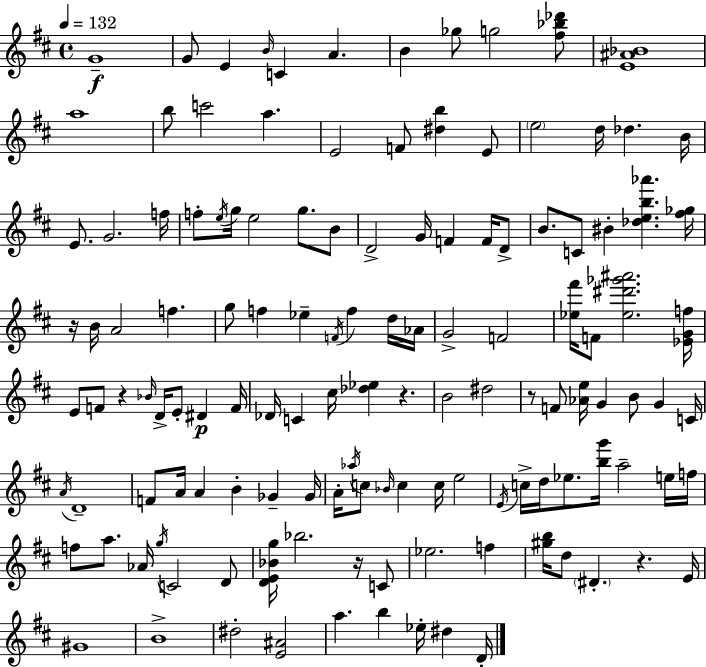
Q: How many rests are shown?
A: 6